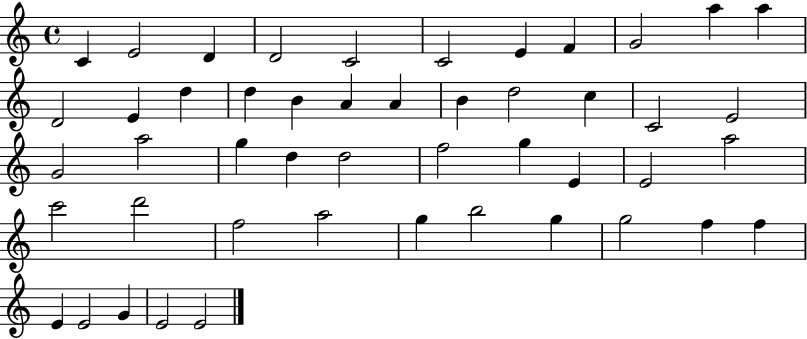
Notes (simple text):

C4/q E4/h D4/q D4/h C4/h C4/h E4/q F4/q G4/h A5/q A5/q D4/h E4/q D5/q D5/q B4/q A4/q A4/q B4/q D5/h C5/q C4/h E4/h G4/h A5/h G5/q D5/q D5/h F5/h G5/q E4/q E4/h A5/h C6/h D6/h F5/h A5/h G5/q B5/h G5/q G5/h F5/q F5/q E4/q E4/h G4/q E4/h E4/h